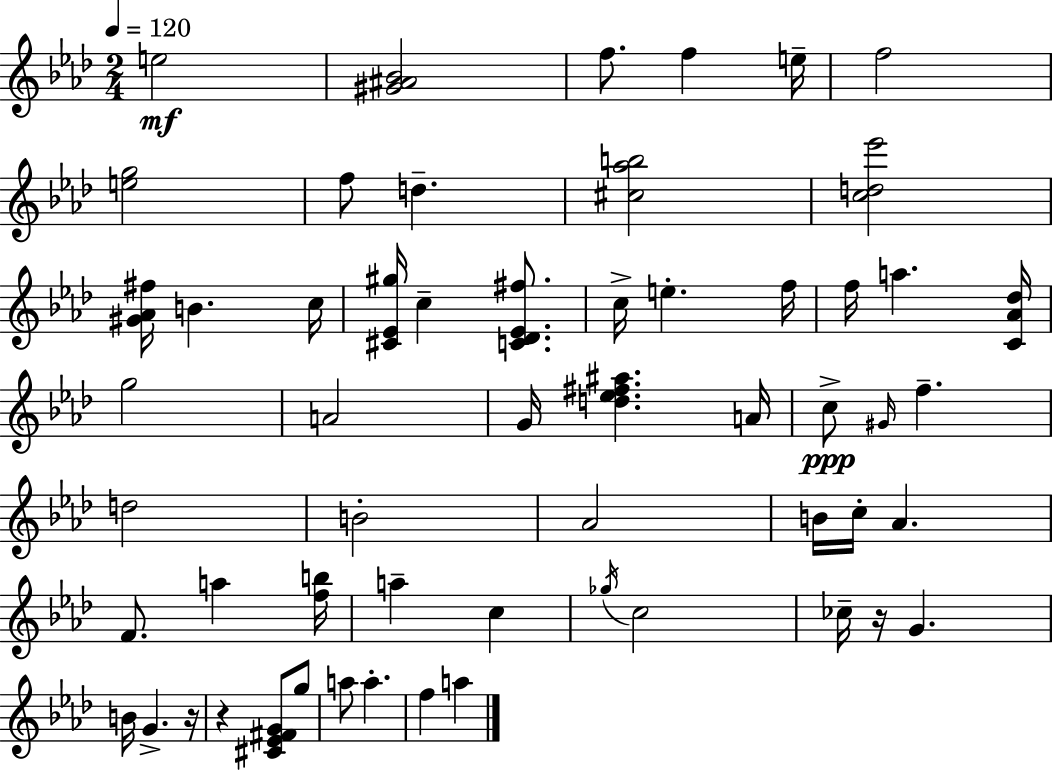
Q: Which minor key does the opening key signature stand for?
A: F minor